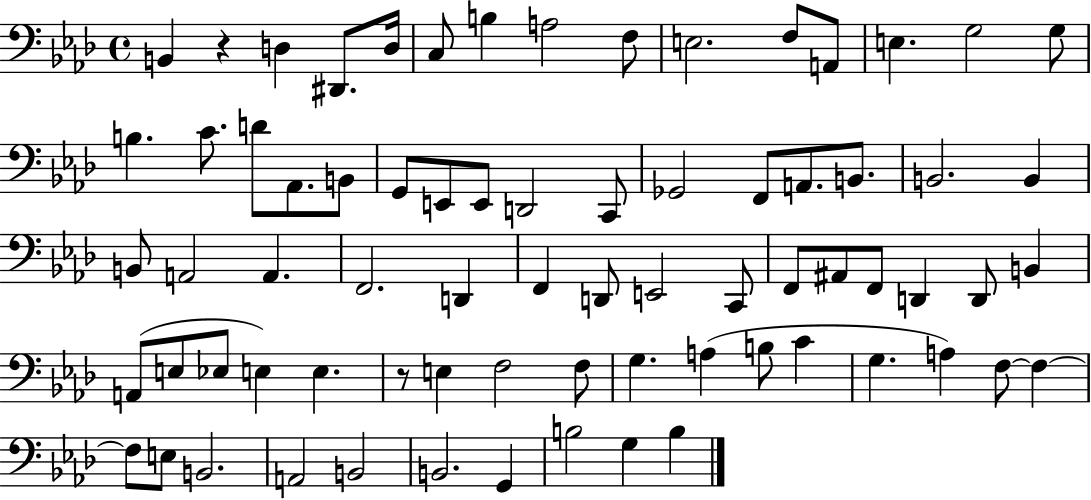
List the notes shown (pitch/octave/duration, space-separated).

B2/q R/q D3/q D#2/e. D3/s C3/e B3/q A3/h F3/e E3/h. F3/e A2/e E3/q. G3/h G3/e B3/q. C4/e. D4/e Ab2/e. B2/e G2/e E2/e E2/e D2/h C2/e Gb2/h F2/e A2/e. B2/e. B2/h. B2/q B2/e A2/h A2/q. F2/h. D2/q F2/q D2/e E2/h C2/e F2/e A#2/e F2/e D2/q D2/e B2/q A2/e E3/e Eb3/e E3/q E3/q. R/e E3/q F3/h F3/e G3/q. A3/q B3/e C4/q G3/q. A3/q F3/e F3/q F3/e E3/e B2/h. A2/h B2/h B2/h. G2/q B3/h G3/q B3/q